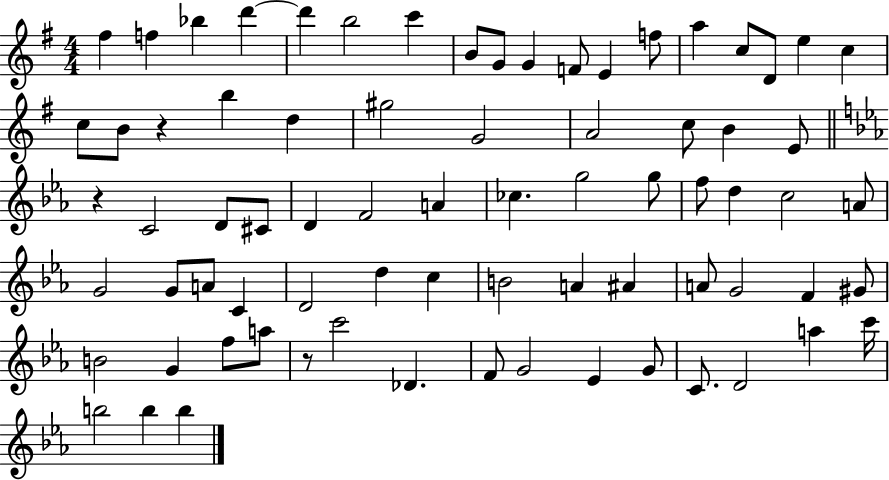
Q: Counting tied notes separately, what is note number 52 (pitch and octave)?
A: A4